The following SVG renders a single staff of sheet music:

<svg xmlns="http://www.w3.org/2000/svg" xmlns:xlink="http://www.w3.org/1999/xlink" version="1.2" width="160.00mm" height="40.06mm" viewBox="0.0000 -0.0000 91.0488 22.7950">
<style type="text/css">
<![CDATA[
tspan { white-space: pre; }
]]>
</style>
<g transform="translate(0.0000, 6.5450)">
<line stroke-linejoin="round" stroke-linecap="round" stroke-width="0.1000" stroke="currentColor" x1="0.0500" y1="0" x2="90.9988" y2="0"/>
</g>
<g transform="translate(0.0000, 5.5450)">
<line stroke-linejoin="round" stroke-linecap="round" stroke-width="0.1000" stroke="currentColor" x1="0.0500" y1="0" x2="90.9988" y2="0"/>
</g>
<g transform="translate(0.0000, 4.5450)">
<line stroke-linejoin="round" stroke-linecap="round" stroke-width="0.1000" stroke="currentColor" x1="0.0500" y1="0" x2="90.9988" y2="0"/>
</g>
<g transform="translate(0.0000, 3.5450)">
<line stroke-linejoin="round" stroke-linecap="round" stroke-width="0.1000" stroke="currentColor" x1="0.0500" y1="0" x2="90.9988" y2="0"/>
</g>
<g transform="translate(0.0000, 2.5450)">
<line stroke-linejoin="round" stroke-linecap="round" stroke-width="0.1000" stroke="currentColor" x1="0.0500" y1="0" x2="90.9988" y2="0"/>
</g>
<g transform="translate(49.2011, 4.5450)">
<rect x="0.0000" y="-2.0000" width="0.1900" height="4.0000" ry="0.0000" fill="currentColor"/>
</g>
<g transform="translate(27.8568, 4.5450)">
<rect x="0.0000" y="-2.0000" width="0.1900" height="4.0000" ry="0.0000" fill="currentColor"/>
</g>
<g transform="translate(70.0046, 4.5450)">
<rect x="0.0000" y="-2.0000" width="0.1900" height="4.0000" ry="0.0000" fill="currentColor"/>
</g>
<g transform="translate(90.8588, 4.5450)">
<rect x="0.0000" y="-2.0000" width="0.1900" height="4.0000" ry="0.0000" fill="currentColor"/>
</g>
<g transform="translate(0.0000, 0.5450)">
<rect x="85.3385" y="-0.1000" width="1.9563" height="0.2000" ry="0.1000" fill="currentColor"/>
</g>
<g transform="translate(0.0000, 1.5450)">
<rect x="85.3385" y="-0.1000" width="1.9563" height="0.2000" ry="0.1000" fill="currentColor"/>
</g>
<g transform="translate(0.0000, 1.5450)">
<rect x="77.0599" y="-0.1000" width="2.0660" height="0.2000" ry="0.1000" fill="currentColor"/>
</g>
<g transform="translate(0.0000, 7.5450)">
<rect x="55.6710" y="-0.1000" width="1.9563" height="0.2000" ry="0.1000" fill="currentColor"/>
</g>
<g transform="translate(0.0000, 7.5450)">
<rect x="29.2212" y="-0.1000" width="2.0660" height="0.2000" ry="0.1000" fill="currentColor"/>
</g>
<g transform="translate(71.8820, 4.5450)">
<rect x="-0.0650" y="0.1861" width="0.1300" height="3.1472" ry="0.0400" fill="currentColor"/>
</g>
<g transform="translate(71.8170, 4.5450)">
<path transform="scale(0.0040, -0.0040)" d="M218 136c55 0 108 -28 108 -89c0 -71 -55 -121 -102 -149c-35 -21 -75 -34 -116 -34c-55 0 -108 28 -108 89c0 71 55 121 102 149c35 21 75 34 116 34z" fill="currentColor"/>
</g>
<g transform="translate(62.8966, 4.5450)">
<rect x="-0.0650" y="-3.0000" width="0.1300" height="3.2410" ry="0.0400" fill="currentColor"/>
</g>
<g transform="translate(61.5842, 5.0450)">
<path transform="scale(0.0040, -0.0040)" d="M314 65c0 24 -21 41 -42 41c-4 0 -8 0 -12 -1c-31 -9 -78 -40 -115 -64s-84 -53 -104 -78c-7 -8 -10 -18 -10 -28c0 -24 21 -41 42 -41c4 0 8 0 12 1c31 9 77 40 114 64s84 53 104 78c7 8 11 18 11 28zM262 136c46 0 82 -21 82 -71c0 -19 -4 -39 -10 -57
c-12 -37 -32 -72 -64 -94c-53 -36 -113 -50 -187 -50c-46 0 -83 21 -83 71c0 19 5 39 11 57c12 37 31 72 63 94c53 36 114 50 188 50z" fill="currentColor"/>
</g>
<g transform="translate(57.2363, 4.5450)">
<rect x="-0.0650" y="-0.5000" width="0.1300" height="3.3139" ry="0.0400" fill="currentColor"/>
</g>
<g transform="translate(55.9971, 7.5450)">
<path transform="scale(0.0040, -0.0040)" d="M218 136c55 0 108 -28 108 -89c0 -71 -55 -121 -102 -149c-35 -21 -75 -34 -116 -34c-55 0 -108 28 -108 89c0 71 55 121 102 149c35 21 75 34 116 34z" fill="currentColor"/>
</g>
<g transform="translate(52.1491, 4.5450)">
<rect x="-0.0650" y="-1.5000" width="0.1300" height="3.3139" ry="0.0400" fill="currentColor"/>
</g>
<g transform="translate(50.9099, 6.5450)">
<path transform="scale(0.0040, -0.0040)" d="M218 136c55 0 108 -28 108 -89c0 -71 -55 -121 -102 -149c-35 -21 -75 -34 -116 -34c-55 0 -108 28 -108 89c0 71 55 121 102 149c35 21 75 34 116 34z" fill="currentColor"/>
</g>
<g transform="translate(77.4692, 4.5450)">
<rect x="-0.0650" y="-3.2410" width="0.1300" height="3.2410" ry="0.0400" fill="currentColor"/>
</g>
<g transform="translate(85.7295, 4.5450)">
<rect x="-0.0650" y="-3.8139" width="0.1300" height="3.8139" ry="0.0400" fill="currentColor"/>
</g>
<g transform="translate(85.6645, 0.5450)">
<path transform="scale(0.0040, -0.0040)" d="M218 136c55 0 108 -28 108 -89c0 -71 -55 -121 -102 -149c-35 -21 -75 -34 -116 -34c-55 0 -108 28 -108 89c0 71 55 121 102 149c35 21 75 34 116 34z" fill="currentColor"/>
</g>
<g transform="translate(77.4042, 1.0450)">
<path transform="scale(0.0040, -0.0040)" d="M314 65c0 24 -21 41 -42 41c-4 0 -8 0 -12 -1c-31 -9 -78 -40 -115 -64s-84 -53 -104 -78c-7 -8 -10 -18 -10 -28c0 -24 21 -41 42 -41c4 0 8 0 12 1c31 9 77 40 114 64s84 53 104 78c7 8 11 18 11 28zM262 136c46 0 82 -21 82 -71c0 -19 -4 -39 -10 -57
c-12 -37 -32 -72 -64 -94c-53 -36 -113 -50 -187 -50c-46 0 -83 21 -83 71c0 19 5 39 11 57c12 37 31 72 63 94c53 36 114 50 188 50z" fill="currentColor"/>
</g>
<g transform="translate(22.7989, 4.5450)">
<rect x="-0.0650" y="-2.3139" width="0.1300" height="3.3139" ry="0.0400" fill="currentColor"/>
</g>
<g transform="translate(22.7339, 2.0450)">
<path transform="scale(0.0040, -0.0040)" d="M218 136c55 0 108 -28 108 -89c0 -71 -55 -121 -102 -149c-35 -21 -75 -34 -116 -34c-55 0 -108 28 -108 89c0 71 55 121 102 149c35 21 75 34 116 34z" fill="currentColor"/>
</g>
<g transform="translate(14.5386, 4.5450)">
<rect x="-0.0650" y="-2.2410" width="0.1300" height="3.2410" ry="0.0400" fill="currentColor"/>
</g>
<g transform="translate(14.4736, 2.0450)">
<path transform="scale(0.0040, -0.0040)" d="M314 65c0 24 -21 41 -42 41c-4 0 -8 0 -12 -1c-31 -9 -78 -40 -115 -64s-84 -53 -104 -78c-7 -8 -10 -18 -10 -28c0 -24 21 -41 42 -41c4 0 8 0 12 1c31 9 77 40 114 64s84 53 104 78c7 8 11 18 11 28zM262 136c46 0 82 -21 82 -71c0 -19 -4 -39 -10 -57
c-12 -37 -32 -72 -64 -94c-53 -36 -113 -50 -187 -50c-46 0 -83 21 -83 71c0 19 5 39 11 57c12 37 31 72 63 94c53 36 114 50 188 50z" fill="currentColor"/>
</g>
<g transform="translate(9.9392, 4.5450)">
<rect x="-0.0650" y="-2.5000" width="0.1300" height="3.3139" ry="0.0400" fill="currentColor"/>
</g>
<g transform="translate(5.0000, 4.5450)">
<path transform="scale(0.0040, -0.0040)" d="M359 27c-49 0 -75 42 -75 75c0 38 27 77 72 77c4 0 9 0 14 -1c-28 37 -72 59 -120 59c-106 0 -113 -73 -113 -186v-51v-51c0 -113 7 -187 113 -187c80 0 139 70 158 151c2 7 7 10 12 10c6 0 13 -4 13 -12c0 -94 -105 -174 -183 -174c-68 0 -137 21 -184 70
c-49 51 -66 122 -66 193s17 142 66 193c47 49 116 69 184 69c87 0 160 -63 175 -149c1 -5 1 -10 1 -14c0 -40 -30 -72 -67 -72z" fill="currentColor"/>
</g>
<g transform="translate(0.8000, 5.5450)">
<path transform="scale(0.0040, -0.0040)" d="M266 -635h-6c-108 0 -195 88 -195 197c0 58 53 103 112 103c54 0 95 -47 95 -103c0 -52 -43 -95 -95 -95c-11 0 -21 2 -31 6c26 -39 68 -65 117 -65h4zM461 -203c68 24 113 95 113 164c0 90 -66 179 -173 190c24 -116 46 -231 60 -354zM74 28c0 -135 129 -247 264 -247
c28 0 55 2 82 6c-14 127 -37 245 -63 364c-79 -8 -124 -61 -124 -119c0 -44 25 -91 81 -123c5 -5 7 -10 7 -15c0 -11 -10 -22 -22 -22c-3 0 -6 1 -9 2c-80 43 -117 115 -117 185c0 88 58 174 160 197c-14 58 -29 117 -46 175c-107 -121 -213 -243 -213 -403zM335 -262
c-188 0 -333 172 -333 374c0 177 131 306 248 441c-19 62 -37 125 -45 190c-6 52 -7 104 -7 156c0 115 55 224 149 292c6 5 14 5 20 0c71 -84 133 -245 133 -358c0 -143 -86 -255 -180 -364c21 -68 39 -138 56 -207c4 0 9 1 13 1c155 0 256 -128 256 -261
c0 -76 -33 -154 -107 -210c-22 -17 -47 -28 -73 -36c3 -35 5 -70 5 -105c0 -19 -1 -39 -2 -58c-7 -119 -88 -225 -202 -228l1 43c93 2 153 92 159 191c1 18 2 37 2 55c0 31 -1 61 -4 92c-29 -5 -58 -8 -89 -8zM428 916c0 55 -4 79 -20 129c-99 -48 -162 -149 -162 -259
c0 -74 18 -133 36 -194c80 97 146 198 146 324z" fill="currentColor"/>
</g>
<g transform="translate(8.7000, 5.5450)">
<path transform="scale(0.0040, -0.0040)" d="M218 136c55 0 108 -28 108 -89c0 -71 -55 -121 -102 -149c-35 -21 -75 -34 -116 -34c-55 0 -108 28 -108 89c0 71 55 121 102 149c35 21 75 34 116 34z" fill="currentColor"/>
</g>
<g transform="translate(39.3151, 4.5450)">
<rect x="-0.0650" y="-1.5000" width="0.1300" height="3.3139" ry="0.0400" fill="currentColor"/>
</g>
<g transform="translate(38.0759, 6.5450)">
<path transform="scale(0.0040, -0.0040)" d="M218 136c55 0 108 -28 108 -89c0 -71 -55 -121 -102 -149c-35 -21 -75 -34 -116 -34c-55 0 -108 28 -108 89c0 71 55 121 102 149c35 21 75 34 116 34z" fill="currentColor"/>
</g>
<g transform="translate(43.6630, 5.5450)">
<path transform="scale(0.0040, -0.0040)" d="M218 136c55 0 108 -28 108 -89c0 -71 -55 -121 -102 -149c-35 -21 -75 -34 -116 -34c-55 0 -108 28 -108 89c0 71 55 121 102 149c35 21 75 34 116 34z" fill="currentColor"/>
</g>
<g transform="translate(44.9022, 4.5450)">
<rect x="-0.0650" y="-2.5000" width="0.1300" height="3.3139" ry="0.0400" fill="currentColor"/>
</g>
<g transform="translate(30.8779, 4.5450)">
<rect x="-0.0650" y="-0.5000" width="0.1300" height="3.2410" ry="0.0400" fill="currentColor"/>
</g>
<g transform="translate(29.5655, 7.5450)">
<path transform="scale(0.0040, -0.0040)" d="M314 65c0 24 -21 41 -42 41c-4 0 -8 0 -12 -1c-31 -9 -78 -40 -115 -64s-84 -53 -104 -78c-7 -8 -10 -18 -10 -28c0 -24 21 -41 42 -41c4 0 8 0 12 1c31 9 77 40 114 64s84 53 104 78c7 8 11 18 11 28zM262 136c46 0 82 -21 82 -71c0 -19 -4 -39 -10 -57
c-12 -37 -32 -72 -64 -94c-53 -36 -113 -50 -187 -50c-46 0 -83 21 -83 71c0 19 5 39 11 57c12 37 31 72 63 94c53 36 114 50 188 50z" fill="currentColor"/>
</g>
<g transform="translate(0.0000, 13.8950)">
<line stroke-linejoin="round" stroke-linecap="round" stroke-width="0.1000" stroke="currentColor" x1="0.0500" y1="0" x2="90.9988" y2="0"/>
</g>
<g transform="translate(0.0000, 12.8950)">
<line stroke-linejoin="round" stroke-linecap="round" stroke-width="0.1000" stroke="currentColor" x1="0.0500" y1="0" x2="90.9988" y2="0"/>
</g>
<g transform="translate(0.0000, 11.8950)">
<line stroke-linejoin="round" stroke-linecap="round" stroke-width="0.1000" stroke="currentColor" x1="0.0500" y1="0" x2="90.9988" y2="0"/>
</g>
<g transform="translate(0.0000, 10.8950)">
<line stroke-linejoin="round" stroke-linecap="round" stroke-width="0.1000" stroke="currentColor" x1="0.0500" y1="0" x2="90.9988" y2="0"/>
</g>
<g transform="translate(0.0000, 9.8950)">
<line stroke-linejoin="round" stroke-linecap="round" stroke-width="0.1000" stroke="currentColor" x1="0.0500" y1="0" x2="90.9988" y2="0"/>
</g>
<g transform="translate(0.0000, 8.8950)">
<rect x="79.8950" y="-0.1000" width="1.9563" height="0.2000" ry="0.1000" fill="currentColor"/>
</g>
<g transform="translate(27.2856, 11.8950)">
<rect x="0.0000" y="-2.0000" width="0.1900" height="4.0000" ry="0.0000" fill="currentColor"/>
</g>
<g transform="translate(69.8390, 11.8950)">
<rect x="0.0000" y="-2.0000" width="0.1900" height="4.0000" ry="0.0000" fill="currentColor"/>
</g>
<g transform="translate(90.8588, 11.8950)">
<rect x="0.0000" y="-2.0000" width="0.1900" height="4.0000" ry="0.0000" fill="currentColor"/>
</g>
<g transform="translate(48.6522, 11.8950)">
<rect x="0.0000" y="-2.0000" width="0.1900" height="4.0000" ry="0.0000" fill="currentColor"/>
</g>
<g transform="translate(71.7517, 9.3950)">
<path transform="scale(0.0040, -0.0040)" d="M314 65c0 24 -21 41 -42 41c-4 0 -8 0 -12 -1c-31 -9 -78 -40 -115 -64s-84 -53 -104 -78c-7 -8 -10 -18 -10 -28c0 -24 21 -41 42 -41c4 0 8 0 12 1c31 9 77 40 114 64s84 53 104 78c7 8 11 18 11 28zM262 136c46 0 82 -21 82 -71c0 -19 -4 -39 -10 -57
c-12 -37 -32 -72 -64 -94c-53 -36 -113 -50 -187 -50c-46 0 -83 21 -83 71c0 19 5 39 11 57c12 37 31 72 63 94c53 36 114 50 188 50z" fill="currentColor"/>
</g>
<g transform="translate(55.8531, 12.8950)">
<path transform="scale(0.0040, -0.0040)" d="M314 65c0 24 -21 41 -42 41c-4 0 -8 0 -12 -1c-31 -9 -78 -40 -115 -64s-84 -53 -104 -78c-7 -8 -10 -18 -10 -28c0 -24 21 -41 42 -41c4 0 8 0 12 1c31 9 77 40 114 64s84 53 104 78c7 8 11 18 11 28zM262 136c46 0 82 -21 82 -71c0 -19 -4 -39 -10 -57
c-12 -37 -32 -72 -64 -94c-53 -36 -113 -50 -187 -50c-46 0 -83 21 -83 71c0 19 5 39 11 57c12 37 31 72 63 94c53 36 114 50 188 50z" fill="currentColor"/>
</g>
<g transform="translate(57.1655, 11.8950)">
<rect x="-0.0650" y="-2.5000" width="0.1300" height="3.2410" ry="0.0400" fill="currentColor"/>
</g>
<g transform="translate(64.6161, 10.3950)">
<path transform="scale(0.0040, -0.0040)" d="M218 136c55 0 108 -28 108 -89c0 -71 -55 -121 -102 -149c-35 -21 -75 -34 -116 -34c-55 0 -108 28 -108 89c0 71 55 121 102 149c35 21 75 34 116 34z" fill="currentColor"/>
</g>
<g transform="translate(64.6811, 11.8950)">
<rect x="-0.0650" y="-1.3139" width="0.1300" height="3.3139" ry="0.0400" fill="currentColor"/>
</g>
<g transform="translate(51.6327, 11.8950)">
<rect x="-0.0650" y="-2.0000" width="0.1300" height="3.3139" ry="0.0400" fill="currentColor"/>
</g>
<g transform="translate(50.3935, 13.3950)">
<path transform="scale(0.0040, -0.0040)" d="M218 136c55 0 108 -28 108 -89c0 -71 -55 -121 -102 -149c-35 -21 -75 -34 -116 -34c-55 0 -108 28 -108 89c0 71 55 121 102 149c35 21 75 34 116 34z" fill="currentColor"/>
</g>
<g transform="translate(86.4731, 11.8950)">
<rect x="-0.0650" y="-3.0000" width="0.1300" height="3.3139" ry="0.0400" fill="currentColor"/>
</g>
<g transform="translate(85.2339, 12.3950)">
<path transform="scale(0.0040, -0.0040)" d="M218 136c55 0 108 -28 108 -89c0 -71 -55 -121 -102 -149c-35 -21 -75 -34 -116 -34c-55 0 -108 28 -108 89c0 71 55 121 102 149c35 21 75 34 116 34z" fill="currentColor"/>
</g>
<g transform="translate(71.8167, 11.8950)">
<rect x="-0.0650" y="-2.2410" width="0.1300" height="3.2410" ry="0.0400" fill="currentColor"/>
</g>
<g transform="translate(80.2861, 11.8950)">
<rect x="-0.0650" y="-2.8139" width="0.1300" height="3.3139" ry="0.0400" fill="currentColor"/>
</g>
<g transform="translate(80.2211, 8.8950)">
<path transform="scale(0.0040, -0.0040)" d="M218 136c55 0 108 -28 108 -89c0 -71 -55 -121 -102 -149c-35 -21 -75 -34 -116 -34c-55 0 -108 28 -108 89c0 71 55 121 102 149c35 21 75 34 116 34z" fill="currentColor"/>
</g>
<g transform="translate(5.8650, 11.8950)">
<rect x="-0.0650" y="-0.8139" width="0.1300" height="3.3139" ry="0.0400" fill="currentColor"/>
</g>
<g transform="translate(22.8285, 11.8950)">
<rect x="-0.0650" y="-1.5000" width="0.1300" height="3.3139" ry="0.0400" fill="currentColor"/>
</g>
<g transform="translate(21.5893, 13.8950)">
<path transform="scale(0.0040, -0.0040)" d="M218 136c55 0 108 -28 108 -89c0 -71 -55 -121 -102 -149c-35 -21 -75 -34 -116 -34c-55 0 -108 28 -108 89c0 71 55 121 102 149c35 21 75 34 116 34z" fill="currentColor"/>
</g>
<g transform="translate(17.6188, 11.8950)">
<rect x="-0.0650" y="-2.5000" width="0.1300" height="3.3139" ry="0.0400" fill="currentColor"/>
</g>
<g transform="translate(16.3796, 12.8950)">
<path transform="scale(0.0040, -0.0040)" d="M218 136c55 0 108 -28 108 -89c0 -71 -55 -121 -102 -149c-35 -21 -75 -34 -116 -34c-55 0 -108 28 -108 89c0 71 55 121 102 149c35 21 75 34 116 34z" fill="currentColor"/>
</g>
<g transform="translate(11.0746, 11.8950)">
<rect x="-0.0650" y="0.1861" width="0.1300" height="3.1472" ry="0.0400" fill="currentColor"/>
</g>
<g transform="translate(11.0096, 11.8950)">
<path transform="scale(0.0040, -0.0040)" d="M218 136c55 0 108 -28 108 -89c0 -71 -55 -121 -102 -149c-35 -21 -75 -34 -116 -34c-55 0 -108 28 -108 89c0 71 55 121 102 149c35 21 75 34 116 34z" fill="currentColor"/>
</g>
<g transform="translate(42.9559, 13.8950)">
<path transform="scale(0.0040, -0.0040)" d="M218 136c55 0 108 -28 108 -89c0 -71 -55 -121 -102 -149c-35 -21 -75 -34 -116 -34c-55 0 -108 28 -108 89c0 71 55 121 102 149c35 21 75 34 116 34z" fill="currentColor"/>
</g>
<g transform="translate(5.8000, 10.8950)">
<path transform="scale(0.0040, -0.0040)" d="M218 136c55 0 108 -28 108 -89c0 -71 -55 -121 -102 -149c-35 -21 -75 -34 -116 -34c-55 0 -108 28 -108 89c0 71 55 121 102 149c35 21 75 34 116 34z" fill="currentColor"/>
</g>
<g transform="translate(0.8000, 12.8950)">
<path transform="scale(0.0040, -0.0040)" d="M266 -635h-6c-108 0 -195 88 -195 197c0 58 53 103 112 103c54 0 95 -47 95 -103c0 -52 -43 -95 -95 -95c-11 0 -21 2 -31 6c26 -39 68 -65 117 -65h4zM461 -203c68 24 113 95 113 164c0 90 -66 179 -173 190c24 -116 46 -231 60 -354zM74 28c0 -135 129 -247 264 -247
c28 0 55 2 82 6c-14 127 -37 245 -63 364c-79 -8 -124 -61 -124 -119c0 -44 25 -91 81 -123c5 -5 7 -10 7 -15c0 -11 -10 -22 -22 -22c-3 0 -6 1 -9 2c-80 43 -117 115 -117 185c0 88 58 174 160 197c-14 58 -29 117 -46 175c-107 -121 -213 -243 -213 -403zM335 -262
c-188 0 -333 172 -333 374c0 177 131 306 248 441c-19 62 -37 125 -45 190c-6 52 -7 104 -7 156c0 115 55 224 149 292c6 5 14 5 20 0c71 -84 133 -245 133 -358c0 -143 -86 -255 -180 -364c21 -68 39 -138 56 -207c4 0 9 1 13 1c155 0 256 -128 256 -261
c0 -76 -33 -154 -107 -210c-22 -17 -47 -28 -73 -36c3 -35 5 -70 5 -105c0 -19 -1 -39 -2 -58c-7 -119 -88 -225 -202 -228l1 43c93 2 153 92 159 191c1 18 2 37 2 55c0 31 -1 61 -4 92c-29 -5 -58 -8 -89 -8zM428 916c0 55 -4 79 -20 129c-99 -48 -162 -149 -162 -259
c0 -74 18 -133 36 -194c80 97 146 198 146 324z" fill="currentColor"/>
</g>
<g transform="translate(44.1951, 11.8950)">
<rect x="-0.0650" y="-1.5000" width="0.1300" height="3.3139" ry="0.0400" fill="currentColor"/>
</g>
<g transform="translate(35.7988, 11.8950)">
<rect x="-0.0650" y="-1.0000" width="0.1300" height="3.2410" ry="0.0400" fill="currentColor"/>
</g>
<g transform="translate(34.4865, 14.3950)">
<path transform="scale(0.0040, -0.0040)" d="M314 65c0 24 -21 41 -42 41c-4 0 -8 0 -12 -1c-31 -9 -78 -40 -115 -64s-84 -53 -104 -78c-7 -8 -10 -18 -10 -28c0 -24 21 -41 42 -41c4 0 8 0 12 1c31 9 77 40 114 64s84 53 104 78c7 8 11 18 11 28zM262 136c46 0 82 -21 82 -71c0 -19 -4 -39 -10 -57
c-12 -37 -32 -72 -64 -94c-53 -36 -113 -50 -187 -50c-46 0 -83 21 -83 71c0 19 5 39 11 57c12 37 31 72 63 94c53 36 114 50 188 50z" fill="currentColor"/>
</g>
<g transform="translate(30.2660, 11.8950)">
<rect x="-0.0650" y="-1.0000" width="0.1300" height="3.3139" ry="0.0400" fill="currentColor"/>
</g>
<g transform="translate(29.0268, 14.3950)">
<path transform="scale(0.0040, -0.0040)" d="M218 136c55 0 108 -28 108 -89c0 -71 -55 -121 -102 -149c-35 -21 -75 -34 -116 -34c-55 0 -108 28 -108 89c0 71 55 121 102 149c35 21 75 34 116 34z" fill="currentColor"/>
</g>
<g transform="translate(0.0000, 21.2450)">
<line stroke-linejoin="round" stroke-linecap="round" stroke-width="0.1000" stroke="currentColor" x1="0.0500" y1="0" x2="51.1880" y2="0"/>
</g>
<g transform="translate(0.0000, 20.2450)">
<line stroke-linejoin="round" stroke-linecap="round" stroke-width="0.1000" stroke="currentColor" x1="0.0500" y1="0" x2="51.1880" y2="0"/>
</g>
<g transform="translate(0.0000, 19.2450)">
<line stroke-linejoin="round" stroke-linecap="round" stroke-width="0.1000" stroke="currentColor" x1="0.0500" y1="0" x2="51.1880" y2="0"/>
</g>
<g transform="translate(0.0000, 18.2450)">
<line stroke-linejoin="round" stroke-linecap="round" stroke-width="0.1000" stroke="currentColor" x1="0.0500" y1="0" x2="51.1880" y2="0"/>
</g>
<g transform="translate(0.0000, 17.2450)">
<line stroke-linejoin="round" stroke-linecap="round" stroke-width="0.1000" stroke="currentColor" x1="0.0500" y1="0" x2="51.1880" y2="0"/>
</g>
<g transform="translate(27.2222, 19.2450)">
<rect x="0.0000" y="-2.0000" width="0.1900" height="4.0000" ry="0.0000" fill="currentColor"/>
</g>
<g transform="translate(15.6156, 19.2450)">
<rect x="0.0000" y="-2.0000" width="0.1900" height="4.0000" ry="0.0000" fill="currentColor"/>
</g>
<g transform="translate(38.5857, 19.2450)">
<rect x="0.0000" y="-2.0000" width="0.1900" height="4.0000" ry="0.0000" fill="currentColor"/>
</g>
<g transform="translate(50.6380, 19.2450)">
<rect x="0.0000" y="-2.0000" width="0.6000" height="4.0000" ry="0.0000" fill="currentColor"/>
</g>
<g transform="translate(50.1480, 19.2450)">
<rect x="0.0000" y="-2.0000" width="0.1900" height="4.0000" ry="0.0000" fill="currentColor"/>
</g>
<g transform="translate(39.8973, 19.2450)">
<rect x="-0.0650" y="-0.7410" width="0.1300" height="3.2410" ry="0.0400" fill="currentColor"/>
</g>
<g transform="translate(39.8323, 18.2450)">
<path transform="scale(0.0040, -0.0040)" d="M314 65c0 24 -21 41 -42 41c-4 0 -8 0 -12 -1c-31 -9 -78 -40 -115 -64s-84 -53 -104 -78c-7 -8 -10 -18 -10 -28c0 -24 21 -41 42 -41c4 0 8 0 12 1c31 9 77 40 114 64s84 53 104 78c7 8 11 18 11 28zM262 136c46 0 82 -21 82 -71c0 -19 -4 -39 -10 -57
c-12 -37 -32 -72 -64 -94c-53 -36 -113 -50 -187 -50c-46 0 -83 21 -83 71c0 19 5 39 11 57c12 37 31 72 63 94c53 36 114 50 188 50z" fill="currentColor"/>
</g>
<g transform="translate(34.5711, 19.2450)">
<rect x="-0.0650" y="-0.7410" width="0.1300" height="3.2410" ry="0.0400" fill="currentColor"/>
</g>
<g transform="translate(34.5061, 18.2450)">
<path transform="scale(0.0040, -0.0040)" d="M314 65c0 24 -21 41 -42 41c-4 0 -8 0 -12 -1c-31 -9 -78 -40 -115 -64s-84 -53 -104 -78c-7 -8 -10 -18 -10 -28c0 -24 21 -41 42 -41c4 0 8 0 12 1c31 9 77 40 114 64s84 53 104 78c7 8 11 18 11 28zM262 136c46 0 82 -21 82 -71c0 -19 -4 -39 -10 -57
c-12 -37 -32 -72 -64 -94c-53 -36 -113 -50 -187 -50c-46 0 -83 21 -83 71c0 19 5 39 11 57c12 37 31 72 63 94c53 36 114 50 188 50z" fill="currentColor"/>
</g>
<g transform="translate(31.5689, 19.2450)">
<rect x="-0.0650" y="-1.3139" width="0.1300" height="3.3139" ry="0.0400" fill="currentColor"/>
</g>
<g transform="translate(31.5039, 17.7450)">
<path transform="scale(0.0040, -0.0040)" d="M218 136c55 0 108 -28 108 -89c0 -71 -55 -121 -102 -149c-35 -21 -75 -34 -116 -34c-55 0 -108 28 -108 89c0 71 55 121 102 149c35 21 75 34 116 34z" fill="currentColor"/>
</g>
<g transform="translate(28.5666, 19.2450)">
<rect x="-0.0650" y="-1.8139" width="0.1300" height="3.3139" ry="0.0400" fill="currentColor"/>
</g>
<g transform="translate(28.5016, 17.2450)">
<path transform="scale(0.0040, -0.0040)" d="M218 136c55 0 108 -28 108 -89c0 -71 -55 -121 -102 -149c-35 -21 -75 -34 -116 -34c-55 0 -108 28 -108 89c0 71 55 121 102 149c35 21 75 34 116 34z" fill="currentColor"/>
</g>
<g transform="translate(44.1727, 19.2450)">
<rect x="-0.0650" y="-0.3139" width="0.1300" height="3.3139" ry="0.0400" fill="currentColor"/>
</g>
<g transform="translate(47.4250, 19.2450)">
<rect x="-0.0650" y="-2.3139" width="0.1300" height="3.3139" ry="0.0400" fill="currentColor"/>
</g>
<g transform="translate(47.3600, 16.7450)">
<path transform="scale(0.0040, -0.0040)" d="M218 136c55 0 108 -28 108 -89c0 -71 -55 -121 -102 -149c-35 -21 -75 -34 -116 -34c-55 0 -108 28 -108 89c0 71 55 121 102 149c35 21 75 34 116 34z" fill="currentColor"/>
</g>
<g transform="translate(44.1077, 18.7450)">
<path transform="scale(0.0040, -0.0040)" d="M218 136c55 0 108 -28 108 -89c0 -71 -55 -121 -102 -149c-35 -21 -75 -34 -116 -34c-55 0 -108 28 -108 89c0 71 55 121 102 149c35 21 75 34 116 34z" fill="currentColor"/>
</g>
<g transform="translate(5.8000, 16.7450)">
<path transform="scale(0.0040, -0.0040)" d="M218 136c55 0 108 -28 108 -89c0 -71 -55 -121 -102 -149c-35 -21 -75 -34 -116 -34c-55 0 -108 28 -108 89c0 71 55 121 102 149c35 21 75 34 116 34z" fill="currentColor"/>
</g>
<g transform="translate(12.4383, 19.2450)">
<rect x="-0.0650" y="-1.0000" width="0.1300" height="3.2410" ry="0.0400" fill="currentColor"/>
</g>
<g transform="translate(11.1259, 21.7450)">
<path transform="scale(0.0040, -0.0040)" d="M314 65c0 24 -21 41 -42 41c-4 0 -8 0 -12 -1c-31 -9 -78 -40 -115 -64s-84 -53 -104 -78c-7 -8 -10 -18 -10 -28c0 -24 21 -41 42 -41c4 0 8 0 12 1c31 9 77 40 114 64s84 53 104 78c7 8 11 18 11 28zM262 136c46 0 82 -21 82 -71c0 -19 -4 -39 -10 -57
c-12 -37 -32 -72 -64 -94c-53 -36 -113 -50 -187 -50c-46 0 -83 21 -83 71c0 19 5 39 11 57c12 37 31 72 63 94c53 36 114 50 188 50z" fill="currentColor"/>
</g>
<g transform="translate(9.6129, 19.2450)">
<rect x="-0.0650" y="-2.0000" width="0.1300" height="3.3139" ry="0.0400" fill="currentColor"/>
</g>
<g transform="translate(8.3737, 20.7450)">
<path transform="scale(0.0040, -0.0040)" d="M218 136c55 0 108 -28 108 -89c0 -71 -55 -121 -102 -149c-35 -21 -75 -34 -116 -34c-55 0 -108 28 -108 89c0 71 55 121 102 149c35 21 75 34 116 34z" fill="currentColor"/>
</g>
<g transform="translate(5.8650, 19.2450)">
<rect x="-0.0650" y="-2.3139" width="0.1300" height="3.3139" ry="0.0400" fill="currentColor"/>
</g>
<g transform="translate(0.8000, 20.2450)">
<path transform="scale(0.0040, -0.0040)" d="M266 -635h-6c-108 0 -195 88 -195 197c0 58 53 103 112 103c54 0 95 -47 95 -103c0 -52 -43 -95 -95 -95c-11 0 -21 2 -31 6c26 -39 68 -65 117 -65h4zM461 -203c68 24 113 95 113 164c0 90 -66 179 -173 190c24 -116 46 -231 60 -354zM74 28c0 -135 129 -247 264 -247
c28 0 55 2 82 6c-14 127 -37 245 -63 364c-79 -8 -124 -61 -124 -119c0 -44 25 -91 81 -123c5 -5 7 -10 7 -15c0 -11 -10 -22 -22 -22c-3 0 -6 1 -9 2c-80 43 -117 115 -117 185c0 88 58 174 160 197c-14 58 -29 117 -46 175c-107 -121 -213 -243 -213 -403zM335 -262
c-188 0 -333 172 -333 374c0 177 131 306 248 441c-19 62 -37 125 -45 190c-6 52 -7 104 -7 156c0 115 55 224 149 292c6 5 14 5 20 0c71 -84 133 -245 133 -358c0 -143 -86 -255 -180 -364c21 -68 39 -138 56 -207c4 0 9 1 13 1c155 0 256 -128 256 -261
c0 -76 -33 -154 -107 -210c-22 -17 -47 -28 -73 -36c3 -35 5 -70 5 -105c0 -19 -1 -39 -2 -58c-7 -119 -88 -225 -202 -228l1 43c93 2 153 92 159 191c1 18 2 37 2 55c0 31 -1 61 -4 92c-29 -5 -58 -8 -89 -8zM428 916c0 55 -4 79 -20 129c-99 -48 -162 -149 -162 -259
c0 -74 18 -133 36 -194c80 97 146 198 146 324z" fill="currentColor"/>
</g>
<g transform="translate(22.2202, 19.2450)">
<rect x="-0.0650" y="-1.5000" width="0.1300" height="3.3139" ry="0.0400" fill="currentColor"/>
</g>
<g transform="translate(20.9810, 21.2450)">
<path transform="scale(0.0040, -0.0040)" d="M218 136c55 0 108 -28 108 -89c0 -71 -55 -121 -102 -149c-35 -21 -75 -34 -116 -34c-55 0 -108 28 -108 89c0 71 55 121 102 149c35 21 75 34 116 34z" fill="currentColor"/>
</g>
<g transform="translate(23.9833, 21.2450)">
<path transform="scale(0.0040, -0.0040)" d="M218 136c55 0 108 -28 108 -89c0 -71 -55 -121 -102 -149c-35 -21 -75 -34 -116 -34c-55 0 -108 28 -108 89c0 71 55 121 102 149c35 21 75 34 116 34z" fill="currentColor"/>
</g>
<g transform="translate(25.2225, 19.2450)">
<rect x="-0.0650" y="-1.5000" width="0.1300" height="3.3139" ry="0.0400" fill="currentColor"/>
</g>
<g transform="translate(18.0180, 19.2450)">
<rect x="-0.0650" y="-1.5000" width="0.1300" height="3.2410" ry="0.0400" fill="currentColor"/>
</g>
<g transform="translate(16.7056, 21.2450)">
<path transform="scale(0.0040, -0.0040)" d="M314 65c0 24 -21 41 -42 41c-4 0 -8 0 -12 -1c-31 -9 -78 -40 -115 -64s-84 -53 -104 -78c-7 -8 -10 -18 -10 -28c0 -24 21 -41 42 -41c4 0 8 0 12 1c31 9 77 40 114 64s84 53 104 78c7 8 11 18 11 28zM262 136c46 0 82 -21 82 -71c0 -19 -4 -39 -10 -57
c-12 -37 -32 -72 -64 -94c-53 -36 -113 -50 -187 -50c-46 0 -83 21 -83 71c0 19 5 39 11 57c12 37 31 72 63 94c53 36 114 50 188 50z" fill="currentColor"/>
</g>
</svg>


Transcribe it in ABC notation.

X:1
T:
M:C
L:1/8
K:C
G2 g4 g2 | C4 E2 G2 | E2 C2 A4 | B2 b4 c'2 |
d2 B2 G2 E2 | D2 D4 E2 | F2 G4 e2 | g4 a2 A2 |
g2 F2 D4 | E4 E2 E2 | f2 e2 d4 | d4 c2 g2 |]